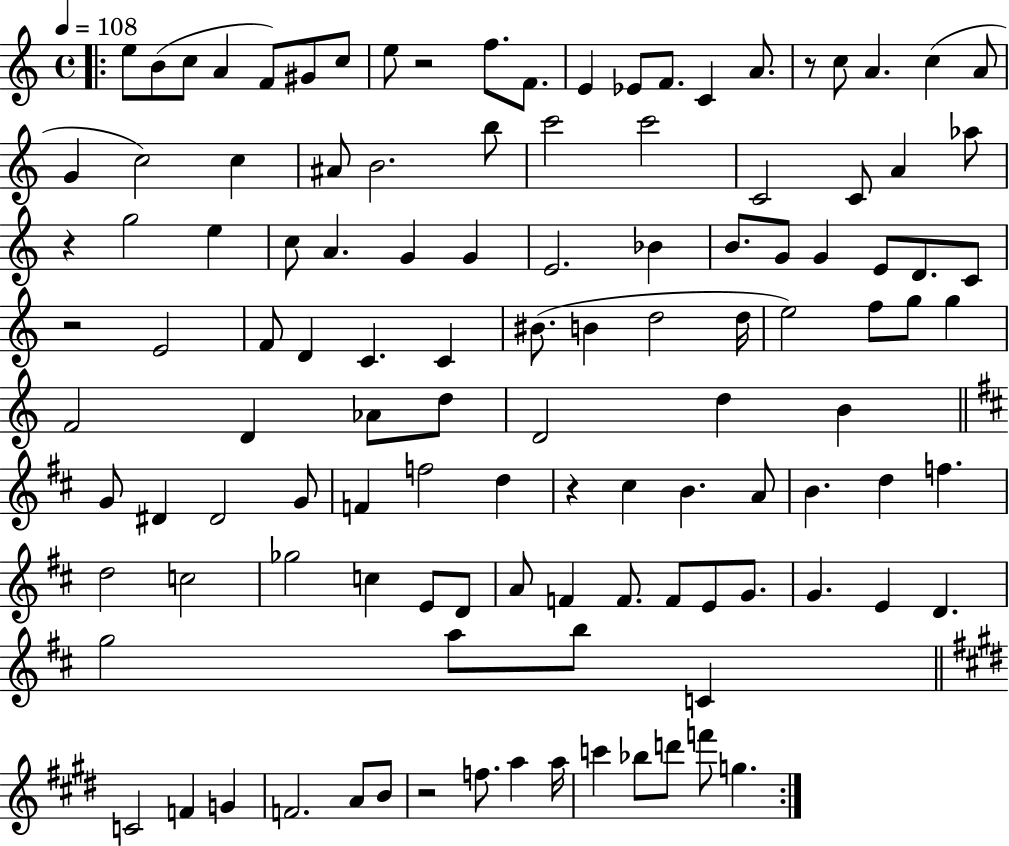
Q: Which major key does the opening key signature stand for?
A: C major